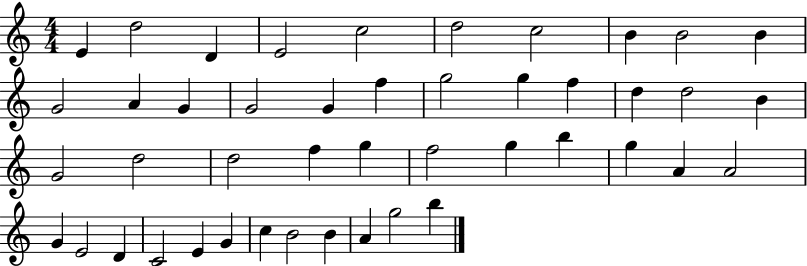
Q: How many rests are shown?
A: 0